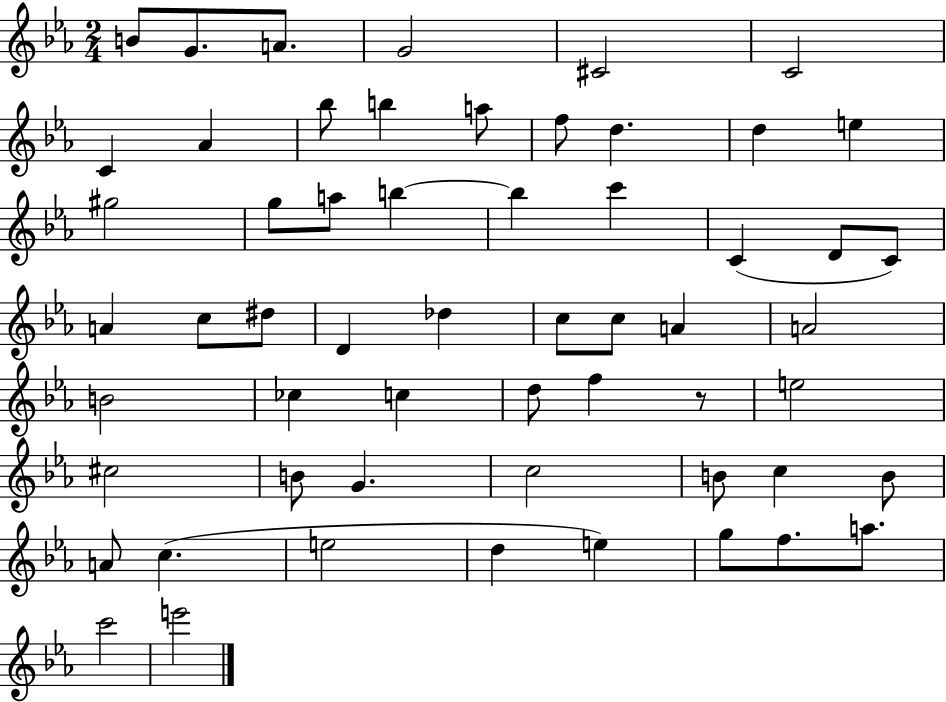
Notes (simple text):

B4/e G4/e. A4/e. G4/h C#4/h C4/h C4/q Ab4/q Bb5/e B5/q A5/e F5/e D5/q. D5/q E5/q G#5/h G5/e A5/e B5/q B5/q C6/q C4/q D4/e C4/e A4/q C5/e D#5/e D4/q Db5/q C5/e C5/e A4/q A4/h B4/h Cb5/q C5/q D5/e F5/q R/e E5/h C#5/h B4/e G4/q. C5/h B4/e C5/q B4/e A4/e C5/q. E5/h D5/q E5/q G5/e F5/e. A5/e. C6/h E6/h